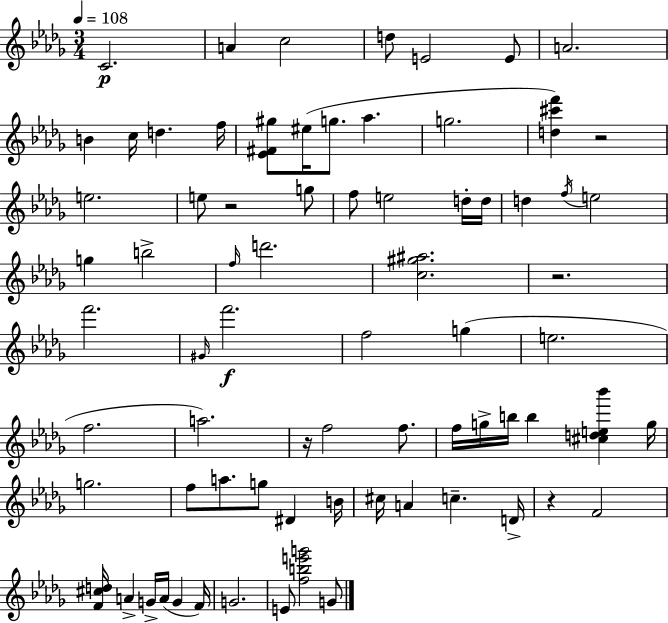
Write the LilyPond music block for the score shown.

{
  \clef treble
  \numericTimeSignature
  \time 3/4
  \key bes \minor
  \tempo 4 = 108
  c'2.\p | a'4 c''2 | d''8 e'2 e'8 | a'2. | \break b'4 c''16 d''4. f''16 | <ees' fis' gis''>8 eis''16( g''8. aes''4. | g''2. | <d'' cis''' f'''>4) r2 | \break e''2. | e''8 r2 g''8 | f''8 e''2 d''16-. d''16 | d''4 \acciaccatura { f''16 } e''2 | \break g''4 b''2-> | \grace { f''16 } d'''2. | <c'' gis'' ais''>2. | r2. | \break f'''2. | \grace { gis'16 } f'''2.\f | f''2 g''4( | e''2. | \break f''2. | a''2.) | r16 f''2 f''8. | f''16 g''16-> b''16 b''4 <cis'' d'' e'' bes'''>4 g''16 | \break g''2. | f''8 a''8. g''8 dis'4 b'16 | cis''16 a'4 c''4.-- d'16-> | r4 f'2 | \break <f' cis'' d''>16 a'4-> g'16-> a'16( g'4 f'16) | g'2. | e'8 <f'' b'' e''' g'''>2 g'8 | \bar "|."
}